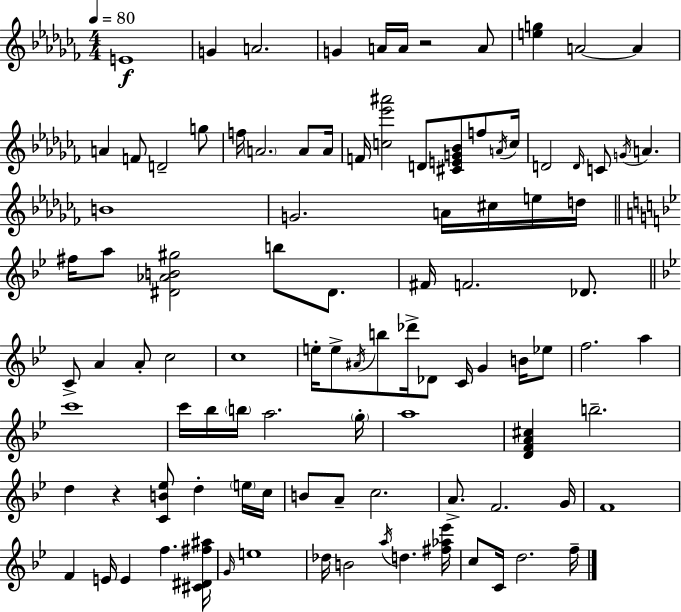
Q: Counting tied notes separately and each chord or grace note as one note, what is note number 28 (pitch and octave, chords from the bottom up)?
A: C4